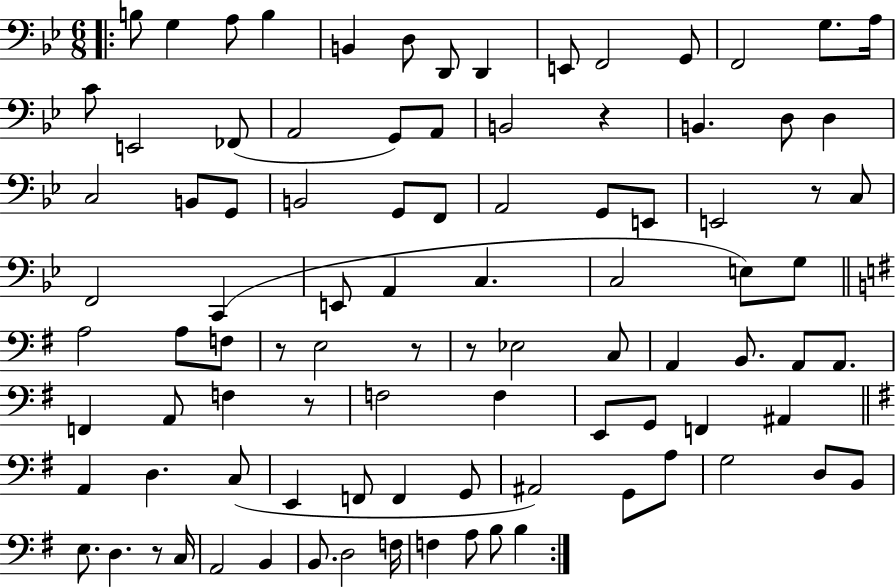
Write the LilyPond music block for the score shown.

{
  \clef bass
  \numericTimeSignature
  \time 6/8
  \key bes \major
  \repeat volta 2 { \bar ".|:" b8 g4 a8 b4 | b,4 d8 d,8 d,4 | e,8 f,2 g,8 | f,2 g8. a16 | \break c'8 e,2 fes,8( | a,2 g,8) a,8 | b,2 r4 | b,4. d8 d4 | \break c2 b,8 g,8 | b,2 g,8 f,8 | a,2 g,8 e,8 | e,2 r8 c8 | \break f,2 c,4( | e,8 a,4 c4. | c2 e8) g8 | \bar "||" \break \key g \major a2 a8 f8 | r8 e2 r8 | r8 ees2 c8 | a,4 b,8. a,8 a,8. | \break f,4 a,8 f4 r8 | f2 f4 | e,8 g,8 f,4 ais,4 | \bar "||" \break \key e \minor a,4 d4. c8( | e,4 f,8 f,4 g,8 | ais,2) g,8 a8 | g2 d8 b,8 | \break e8. d4. r8 c16 | a,2 b,4 | b,8. d2 f16 | f4 a8 b8 b4 | \break }
}